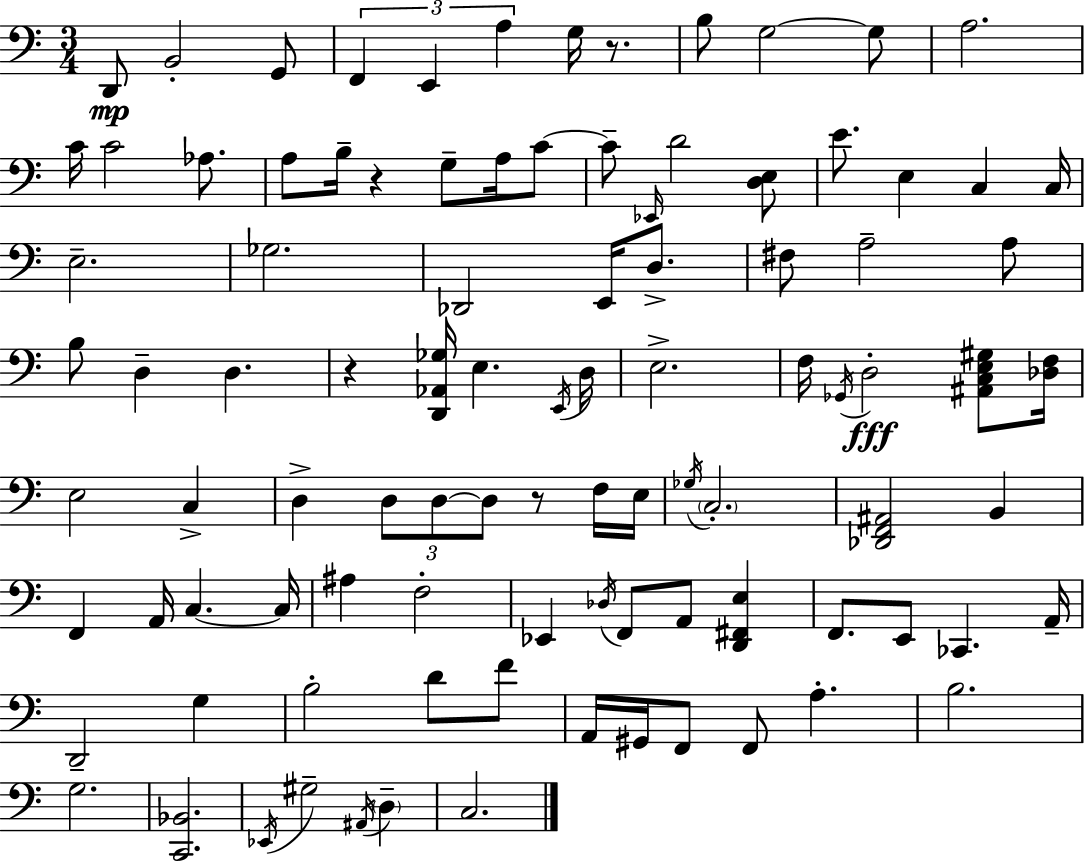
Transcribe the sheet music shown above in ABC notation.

X:1
T:
M:3/4
L:1/8
K:C clef=bass
!mp!D,, .B,,4 G,, | (3F,,2 E,,2 A,2 G,/2 z3/2 | B, G,4- G, | A,6 |
C/2 C4 _A,3/2 | A, !tenuto!B,/2 z2 !tenuto!G, A,/2 C- | !tenuto!C {_E,,/2} D4 [D,=E,] | E3/2 E,2 C,2 C,/2 |
!tenuto!E,6 | _G,6 | _D,,4 E,,/2 !accent!=D,3/2 | ^F, !tenuto!A,4 A, |
B, !tenuto!D,2 D,3 | z2 [D,,_A,,_G,]/2 E,3 {/E,,/2} D,/2 | !accent!E,6 | F,/2 {/_G,,/2} !fff!.D,4 [^A,,C,E,^G,] [_D,F,]/2 |
E,4 !accent!C,2 | !accent!D,2 (3D, D,- D, z F,/2 E,/2 | {/_G,/2} .C,6 | [_D,,F,,^A,,]4 B,,2 |
F,,2 A,,/2 C,3- C,/2 | ^A,2 .F,4 | _E,,2 {/_D,/2} F,, A,, [=D,,^F,,=E,]2 | F,,3/2 E,, _C,,3 !tenuto!A,,/2 |
!tenuto!D,,4 G,2 | .B,4 D F | A,,/2 ^G,,/2 F,, F,, .A,3 | B,6 |
G,6 | [C,,_B,,]6 | {/_E,,/2} !tenuto!^G,4 {/^A,,/2} !tenuto!D,2 | C,6 |]